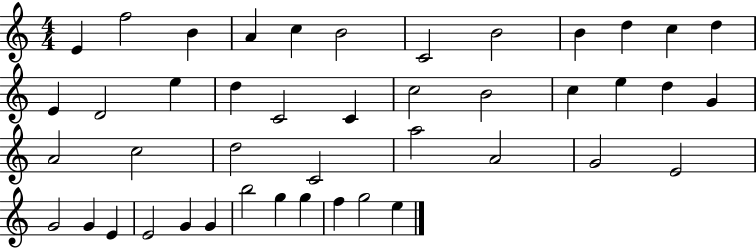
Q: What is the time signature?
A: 4/4